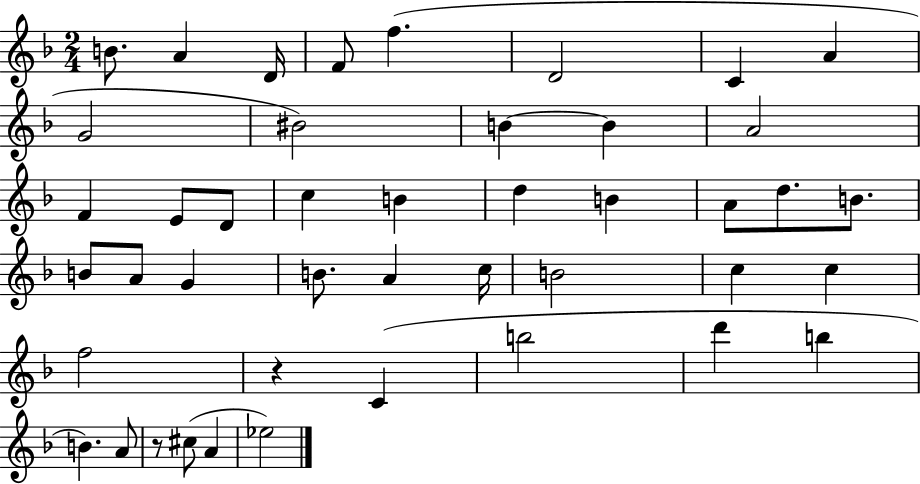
B4/e. A4/q D4/s F4/e F5/q. D4/h C4/q A4/q G4/h B#4/h B4/q B4/q A4/h F4/q E4/e D4/e C5/q B4/q D5/q B4/q A4/e D5/e. B4/e. B4/e A4/e G4/q B4/e. A4/q C5/s B4/h C5/q C5/q F5/h R/q C4/q B5/h D6/q B5/q B4/q. A4/e R/e C#5/e A4/q Eb5/h